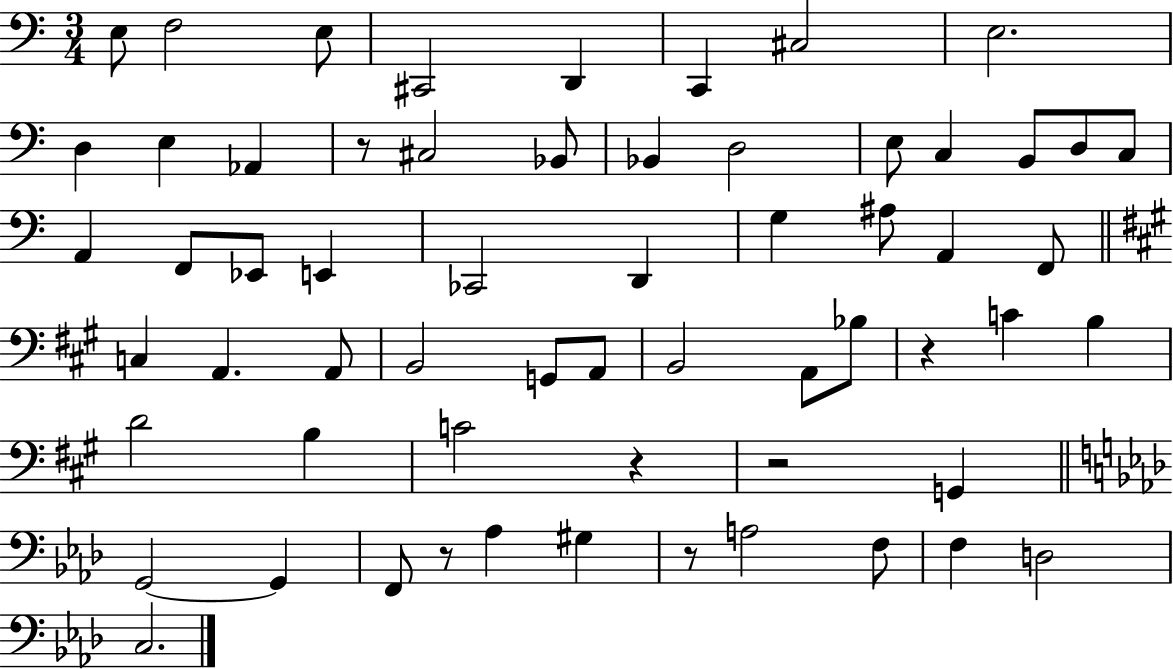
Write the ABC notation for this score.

X:1
T:
M:3/4
L:1/8
K:C clef=bass
E, F,4 E, | ^C,,4 D,,2 | C,,2 ^C,4 | E,6 |
D,2 E,2 _A,,2 | z ^C,4 _B,, | _B,,2 D,4 | E, C,2 B,, D, C, |
A,,2 F,, _E,, =E,,2 | _C,,4 D,,2 | G,2 ^A, =A,,2 F,, ||
K:A clef=bass
=C,2 A,,3 A,, | B,,4 =G,, A,, | B,,4 A,, _B, | z2 =C2 B,2 |
D4 B,2 | =C4 z2 | z4 =G,,2 ||
K:Ab clef=bass
G,,4- G,,2 | F,, z A,2 ^G,2 | z =A,4 F, | F,2 =D,4 |
C,6 |]